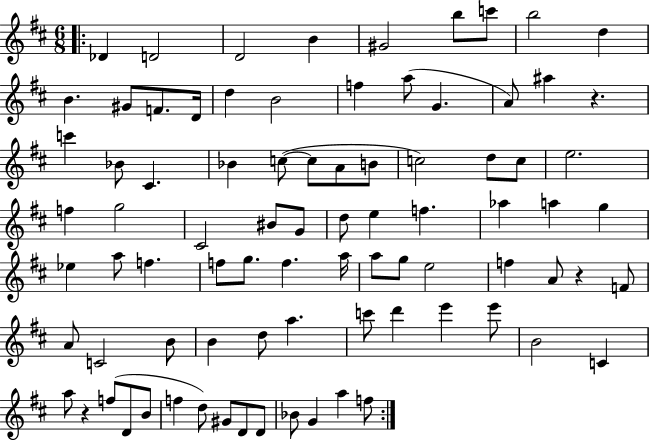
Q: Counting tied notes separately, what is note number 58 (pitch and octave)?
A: C4